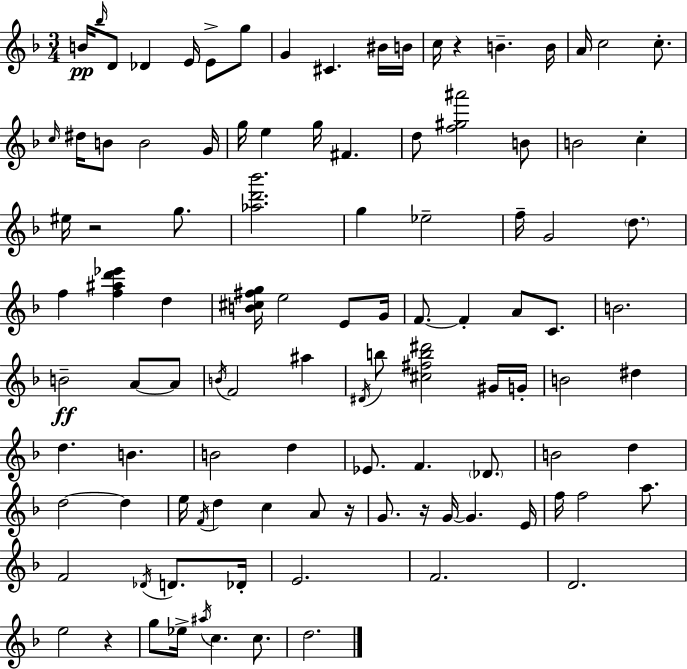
B4/s {Bb5/s} D4/e Db4/q E4/s E4/e G5/e G4/q C#4/q. B#4/s B4/s C5/s R/q B4/q. B4/s A4/s C5/h C5/e. {C5/s} D#5/s B4/e B4/h G4/s G5/s E5/q G5/s F#4/q. D5/e [F5,G#5,A#6]/h B4/e B4/h C5/q E#5/s R/h G5/e. [Ab5,D6,Bb6]/h. G5/q Eb5/h F5/s G4/h D5/e. F5/q [F5,A#5,D6,Eb6]/q D5/q [B4,C#5,F#5,G5]/s E5/h E4/e G4/s F4/e. F4/q A4/e C4/e. B4/h. B4/h A4/e A4/e {B4/s} F4/h A#5/q {D#4/s} B5/e [C#5,F#5,B5,D#6]/h G#4/s G4/s B4/h D#5/q D5/q. B4/q. B4/h D5/q Eb4/e. F4/q. Db4/e. B4/h D5/q D5/h D5/q E5/s {F4/s} D5/q C5/q A4/e R/s G4/e. R/s G4/s G4/q. E4/s F5/s F5/h A5/e. F4/h {Db4/s} D4/e. Db4/s E4/h. F4/h. D4/h. E5/h R/q G5/e Eb5/s {A#5/s} C5/q. C5/e. D5/h.